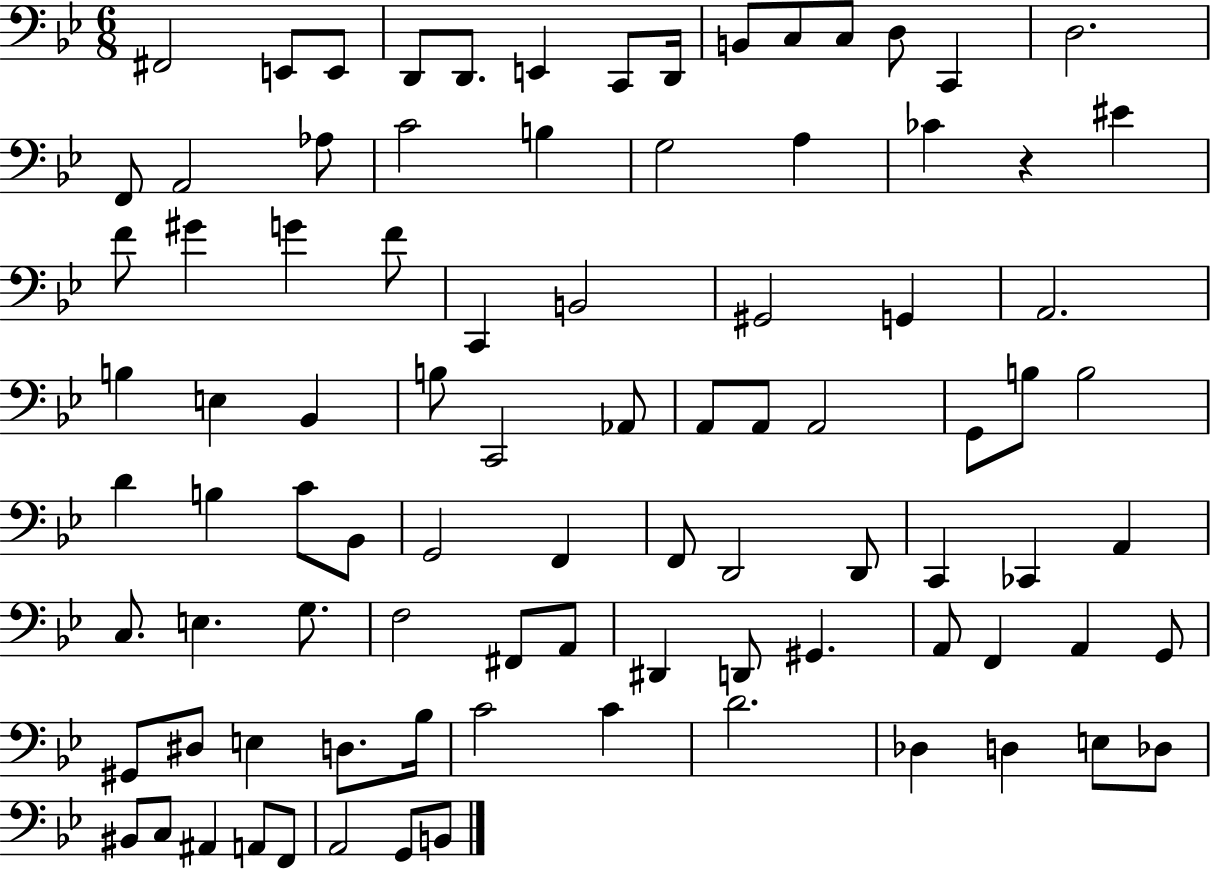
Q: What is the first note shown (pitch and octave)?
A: F#2